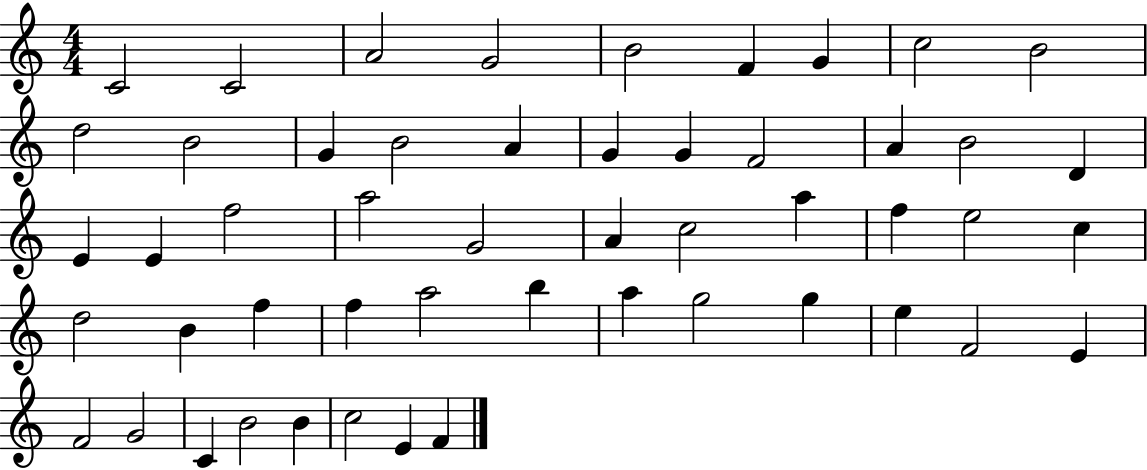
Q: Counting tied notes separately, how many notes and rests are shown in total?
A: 51